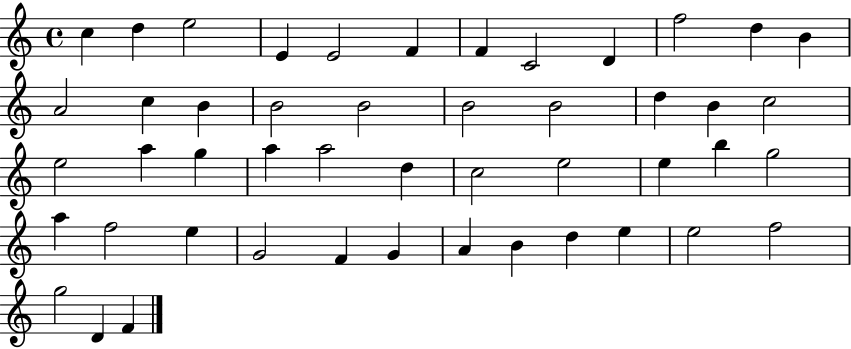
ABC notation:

X:1
T:
M:C
L:1/8
K:C
c2 d2 e4 | E2 E4 F2 | F2 C4 D2 | f4 d2 B2 |
A4 c2 B2 | B4 B4 | B4 B4 | d2 B2 c4 |
e4 a2 g2 | a2 a4 d2 | c4 e4 | e2 b2 g4 |
a2 f4 e2 | G4 F2 G2 | A2 B2 d2 e2 | e4 f4 |
g4 D2 F2 |]